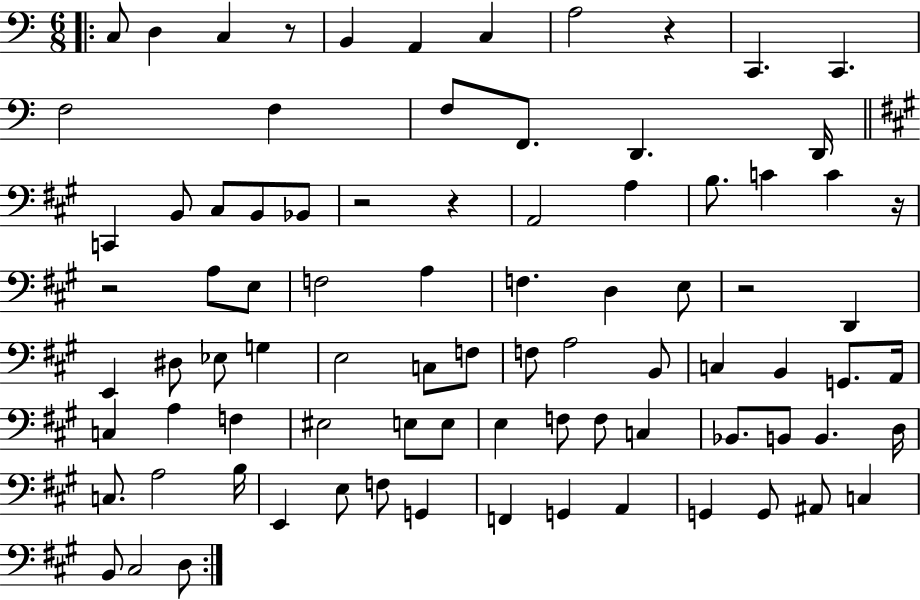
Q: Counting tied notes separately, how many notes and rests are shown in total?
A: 85